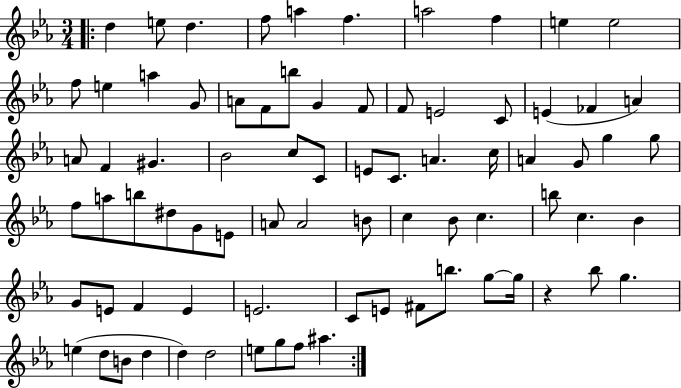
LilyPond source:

{
  \clef treble
  \numericTimeSignature
  \time 3/4
  \key ees \major
  \repeat volta 2 { \bar ".|:" d''4 e''8 d''4. | f''8 a''4 f''4. | a''2 f''4 | e''4 e''2 | \break f''8 e''4 a''4 g'8 | a'8 f'8 b''8 g'4 f'8 | f'8 e'2 c'8 | e'4( fes'4 a'4) | \break a'8 f'4 gis'4. | bes'2 c''8 c'8 | e'8 c'8. a'4. c''16 | a'4 g'8 g''4 g''8 | \break f''8 a''8 b''8 dis''8 g'8 e'8 | a'8 a'2 b'8 | c''4 bes'8 c''4. | b''8 c''4. bes'4 | \break g'8 e'8 f'4 e'4 | e'2. | c'8 e'8 fis'8 b''8. g''8~ g''16 | r4 bes''8 g''4. | \break e''4( d''8 b'8 d''4 | d''4) d''2 | e''8 g''8 f''8 ais''4. | }
}